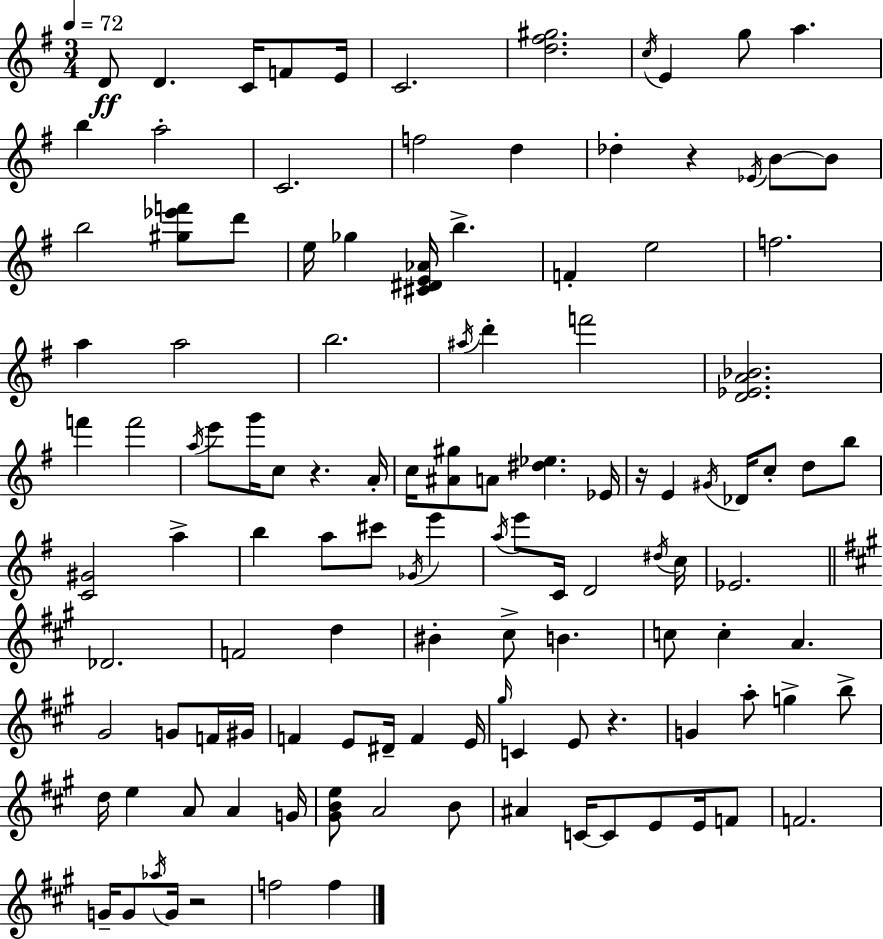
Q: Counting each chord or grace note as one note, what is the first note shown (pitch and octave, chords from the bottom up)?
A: D4